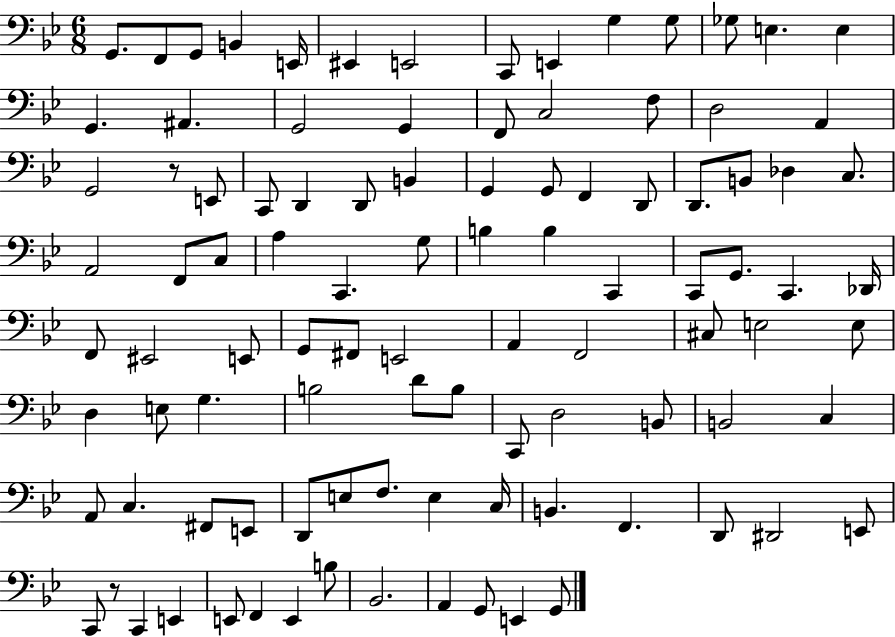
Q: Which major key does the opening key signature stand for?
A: Bb major